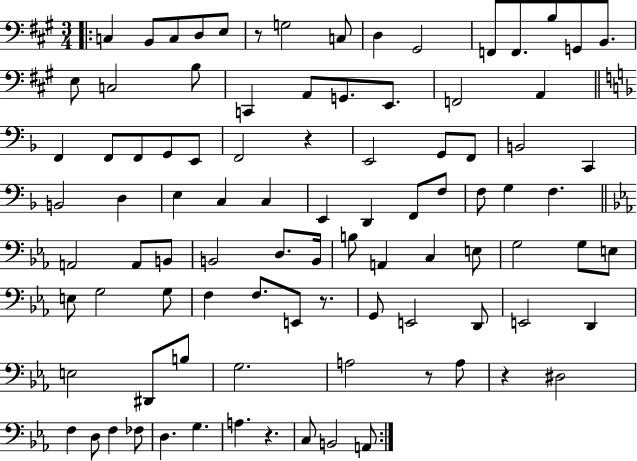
C3/q B2/e C3/e D3/e E3/e R/e G3/h C3/e D3/q G#2/h F2/e F2/e. B3/e G2/e B2/e. E3/e C3/h B3/e C2/q A2/e G2/e. E2/e. F2/h A2/q F2/q F2/e F2/e G2/e E2/e F2/h R/q E2/h G2/e F2/e B2/h C2/q B2/h D3/q E3/q C3/q C3/q E2/q D2/q F2/e F3/e F3/e G3/q F3/q. A2/h A2/e B2/e B2/h D3/e. B2/s B3/e A2/q C3/q E3/e G3/h G3/e E3/e E3/e G3/h G3/e F3/q F3/e. E2/e R/e. G2/e E2/h D2/e E2/h D2/q E3/h D#2/e B3/e G3/h. A3/h R/e A3/e R/q D#3/h F3/q D3/e F3/q Fb3/e D3/q. G3/q. A3/q. R/q. C3/e B2/h A2/e